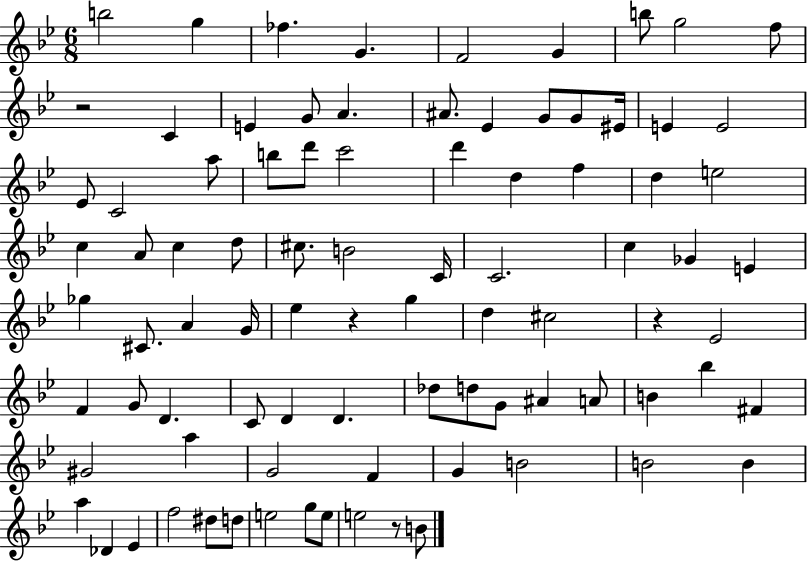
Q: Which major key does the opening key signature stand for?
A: Bb major